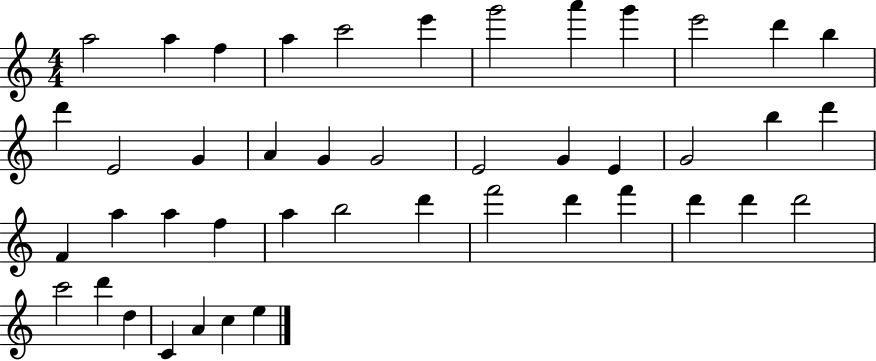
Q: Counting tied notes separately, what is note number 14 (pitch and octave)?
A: E4